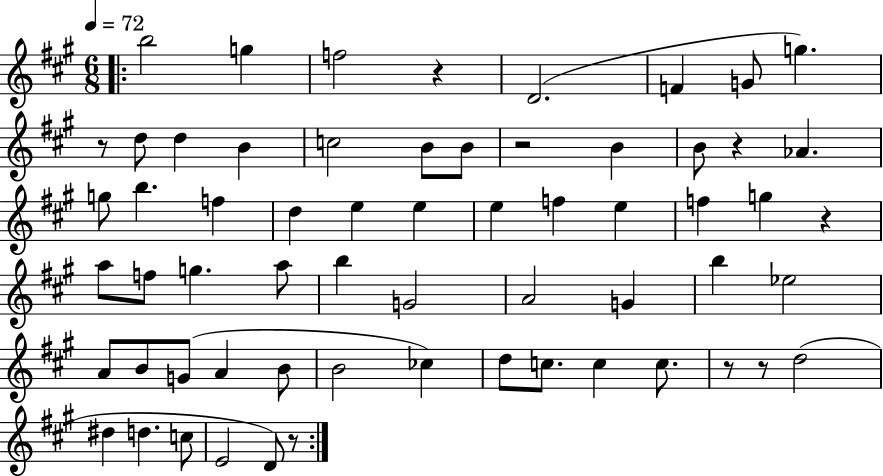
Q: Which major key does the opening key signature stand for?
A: A major